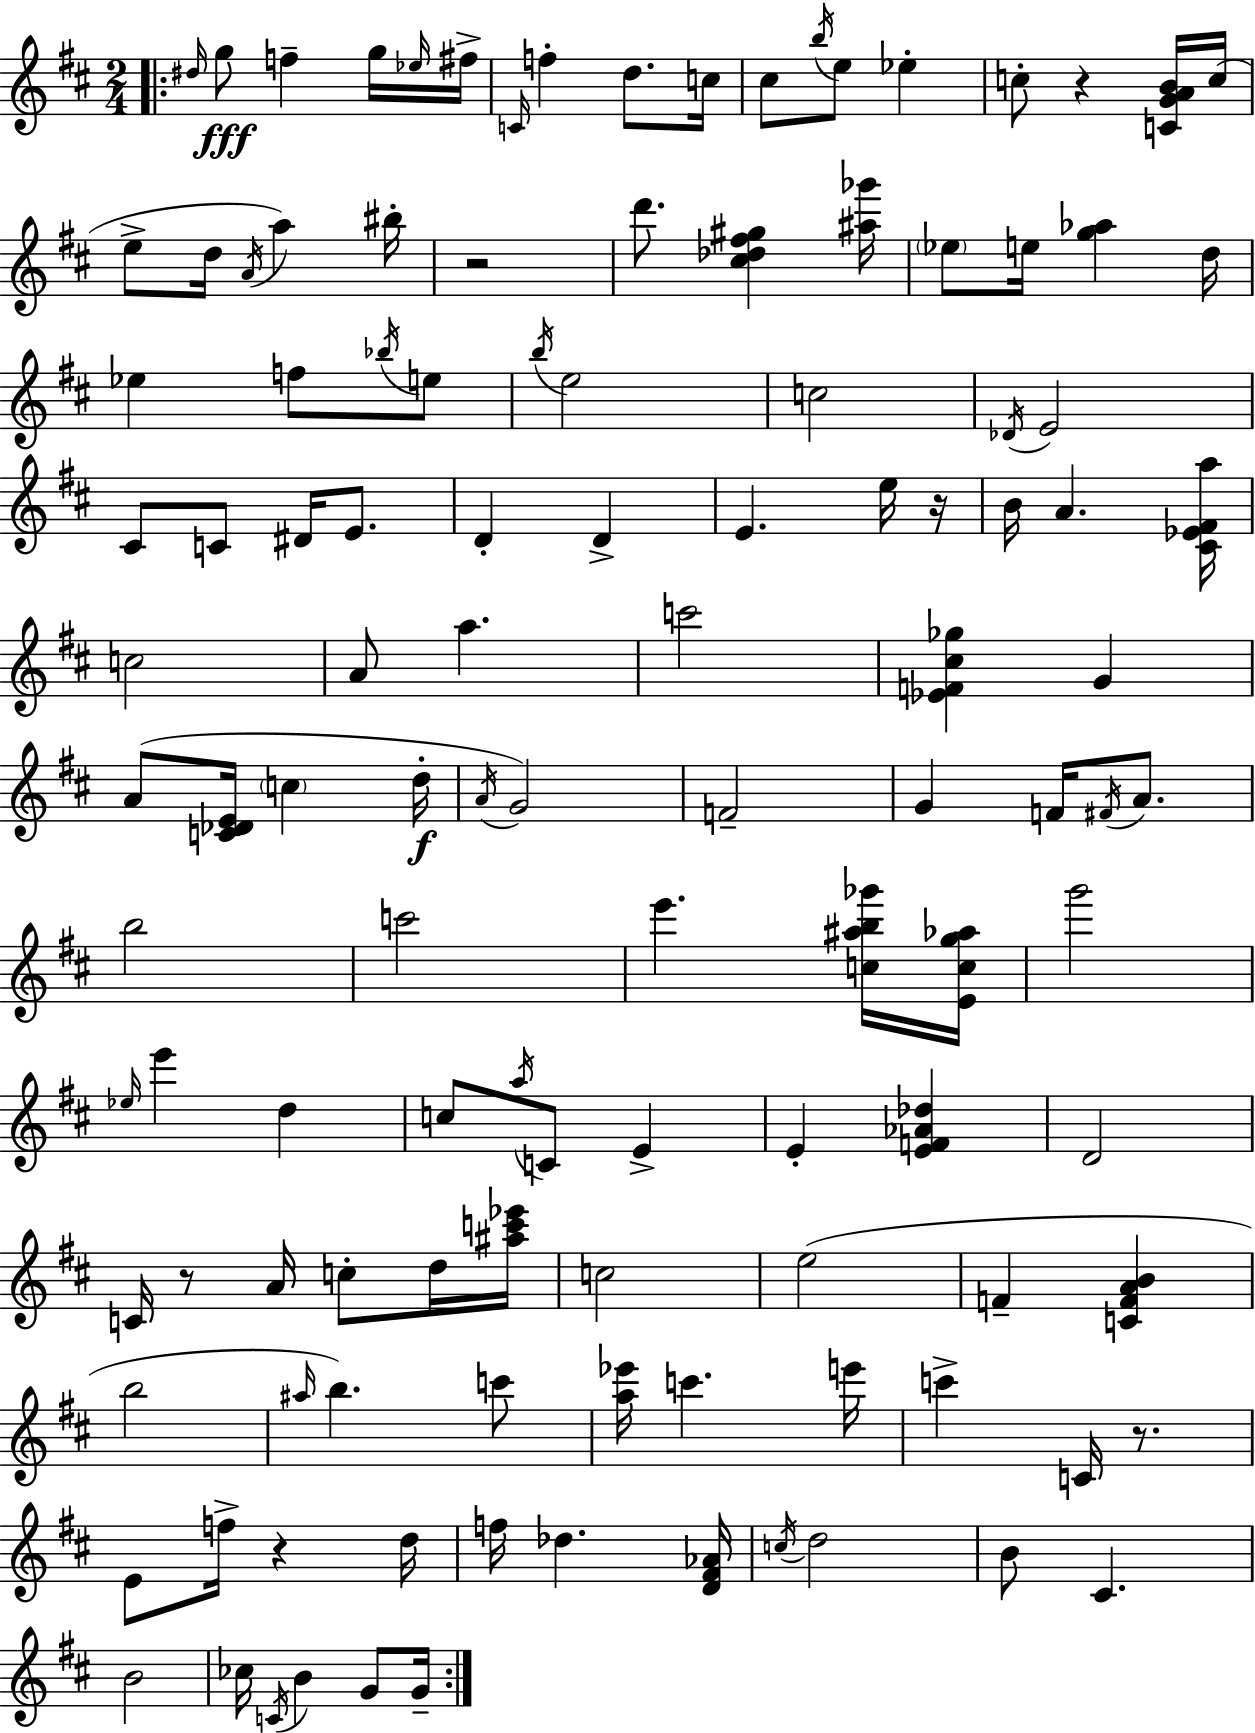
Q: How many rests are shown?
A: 6